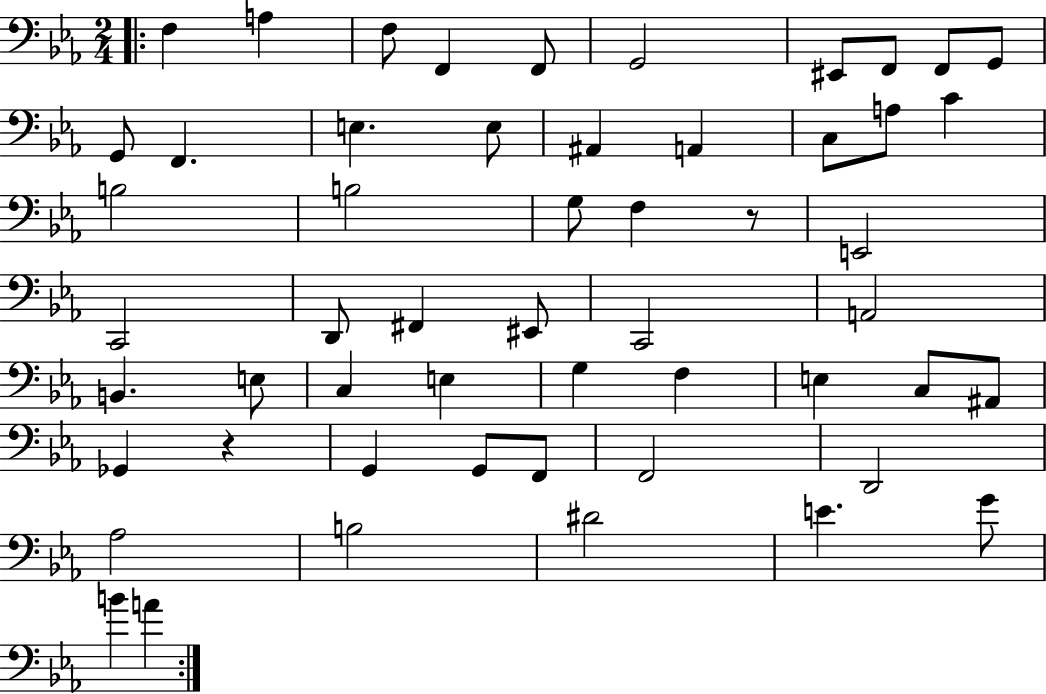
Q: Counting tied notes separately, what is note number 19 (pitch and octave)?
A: C4